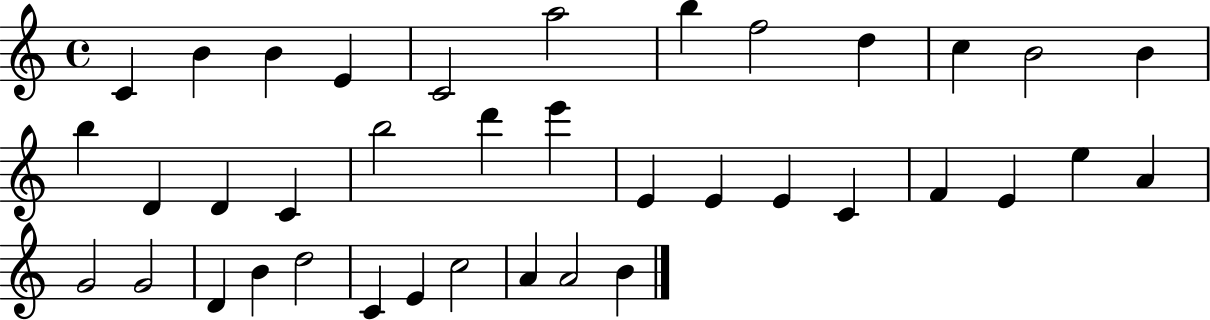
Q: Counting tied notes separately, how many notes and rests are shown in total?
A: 38